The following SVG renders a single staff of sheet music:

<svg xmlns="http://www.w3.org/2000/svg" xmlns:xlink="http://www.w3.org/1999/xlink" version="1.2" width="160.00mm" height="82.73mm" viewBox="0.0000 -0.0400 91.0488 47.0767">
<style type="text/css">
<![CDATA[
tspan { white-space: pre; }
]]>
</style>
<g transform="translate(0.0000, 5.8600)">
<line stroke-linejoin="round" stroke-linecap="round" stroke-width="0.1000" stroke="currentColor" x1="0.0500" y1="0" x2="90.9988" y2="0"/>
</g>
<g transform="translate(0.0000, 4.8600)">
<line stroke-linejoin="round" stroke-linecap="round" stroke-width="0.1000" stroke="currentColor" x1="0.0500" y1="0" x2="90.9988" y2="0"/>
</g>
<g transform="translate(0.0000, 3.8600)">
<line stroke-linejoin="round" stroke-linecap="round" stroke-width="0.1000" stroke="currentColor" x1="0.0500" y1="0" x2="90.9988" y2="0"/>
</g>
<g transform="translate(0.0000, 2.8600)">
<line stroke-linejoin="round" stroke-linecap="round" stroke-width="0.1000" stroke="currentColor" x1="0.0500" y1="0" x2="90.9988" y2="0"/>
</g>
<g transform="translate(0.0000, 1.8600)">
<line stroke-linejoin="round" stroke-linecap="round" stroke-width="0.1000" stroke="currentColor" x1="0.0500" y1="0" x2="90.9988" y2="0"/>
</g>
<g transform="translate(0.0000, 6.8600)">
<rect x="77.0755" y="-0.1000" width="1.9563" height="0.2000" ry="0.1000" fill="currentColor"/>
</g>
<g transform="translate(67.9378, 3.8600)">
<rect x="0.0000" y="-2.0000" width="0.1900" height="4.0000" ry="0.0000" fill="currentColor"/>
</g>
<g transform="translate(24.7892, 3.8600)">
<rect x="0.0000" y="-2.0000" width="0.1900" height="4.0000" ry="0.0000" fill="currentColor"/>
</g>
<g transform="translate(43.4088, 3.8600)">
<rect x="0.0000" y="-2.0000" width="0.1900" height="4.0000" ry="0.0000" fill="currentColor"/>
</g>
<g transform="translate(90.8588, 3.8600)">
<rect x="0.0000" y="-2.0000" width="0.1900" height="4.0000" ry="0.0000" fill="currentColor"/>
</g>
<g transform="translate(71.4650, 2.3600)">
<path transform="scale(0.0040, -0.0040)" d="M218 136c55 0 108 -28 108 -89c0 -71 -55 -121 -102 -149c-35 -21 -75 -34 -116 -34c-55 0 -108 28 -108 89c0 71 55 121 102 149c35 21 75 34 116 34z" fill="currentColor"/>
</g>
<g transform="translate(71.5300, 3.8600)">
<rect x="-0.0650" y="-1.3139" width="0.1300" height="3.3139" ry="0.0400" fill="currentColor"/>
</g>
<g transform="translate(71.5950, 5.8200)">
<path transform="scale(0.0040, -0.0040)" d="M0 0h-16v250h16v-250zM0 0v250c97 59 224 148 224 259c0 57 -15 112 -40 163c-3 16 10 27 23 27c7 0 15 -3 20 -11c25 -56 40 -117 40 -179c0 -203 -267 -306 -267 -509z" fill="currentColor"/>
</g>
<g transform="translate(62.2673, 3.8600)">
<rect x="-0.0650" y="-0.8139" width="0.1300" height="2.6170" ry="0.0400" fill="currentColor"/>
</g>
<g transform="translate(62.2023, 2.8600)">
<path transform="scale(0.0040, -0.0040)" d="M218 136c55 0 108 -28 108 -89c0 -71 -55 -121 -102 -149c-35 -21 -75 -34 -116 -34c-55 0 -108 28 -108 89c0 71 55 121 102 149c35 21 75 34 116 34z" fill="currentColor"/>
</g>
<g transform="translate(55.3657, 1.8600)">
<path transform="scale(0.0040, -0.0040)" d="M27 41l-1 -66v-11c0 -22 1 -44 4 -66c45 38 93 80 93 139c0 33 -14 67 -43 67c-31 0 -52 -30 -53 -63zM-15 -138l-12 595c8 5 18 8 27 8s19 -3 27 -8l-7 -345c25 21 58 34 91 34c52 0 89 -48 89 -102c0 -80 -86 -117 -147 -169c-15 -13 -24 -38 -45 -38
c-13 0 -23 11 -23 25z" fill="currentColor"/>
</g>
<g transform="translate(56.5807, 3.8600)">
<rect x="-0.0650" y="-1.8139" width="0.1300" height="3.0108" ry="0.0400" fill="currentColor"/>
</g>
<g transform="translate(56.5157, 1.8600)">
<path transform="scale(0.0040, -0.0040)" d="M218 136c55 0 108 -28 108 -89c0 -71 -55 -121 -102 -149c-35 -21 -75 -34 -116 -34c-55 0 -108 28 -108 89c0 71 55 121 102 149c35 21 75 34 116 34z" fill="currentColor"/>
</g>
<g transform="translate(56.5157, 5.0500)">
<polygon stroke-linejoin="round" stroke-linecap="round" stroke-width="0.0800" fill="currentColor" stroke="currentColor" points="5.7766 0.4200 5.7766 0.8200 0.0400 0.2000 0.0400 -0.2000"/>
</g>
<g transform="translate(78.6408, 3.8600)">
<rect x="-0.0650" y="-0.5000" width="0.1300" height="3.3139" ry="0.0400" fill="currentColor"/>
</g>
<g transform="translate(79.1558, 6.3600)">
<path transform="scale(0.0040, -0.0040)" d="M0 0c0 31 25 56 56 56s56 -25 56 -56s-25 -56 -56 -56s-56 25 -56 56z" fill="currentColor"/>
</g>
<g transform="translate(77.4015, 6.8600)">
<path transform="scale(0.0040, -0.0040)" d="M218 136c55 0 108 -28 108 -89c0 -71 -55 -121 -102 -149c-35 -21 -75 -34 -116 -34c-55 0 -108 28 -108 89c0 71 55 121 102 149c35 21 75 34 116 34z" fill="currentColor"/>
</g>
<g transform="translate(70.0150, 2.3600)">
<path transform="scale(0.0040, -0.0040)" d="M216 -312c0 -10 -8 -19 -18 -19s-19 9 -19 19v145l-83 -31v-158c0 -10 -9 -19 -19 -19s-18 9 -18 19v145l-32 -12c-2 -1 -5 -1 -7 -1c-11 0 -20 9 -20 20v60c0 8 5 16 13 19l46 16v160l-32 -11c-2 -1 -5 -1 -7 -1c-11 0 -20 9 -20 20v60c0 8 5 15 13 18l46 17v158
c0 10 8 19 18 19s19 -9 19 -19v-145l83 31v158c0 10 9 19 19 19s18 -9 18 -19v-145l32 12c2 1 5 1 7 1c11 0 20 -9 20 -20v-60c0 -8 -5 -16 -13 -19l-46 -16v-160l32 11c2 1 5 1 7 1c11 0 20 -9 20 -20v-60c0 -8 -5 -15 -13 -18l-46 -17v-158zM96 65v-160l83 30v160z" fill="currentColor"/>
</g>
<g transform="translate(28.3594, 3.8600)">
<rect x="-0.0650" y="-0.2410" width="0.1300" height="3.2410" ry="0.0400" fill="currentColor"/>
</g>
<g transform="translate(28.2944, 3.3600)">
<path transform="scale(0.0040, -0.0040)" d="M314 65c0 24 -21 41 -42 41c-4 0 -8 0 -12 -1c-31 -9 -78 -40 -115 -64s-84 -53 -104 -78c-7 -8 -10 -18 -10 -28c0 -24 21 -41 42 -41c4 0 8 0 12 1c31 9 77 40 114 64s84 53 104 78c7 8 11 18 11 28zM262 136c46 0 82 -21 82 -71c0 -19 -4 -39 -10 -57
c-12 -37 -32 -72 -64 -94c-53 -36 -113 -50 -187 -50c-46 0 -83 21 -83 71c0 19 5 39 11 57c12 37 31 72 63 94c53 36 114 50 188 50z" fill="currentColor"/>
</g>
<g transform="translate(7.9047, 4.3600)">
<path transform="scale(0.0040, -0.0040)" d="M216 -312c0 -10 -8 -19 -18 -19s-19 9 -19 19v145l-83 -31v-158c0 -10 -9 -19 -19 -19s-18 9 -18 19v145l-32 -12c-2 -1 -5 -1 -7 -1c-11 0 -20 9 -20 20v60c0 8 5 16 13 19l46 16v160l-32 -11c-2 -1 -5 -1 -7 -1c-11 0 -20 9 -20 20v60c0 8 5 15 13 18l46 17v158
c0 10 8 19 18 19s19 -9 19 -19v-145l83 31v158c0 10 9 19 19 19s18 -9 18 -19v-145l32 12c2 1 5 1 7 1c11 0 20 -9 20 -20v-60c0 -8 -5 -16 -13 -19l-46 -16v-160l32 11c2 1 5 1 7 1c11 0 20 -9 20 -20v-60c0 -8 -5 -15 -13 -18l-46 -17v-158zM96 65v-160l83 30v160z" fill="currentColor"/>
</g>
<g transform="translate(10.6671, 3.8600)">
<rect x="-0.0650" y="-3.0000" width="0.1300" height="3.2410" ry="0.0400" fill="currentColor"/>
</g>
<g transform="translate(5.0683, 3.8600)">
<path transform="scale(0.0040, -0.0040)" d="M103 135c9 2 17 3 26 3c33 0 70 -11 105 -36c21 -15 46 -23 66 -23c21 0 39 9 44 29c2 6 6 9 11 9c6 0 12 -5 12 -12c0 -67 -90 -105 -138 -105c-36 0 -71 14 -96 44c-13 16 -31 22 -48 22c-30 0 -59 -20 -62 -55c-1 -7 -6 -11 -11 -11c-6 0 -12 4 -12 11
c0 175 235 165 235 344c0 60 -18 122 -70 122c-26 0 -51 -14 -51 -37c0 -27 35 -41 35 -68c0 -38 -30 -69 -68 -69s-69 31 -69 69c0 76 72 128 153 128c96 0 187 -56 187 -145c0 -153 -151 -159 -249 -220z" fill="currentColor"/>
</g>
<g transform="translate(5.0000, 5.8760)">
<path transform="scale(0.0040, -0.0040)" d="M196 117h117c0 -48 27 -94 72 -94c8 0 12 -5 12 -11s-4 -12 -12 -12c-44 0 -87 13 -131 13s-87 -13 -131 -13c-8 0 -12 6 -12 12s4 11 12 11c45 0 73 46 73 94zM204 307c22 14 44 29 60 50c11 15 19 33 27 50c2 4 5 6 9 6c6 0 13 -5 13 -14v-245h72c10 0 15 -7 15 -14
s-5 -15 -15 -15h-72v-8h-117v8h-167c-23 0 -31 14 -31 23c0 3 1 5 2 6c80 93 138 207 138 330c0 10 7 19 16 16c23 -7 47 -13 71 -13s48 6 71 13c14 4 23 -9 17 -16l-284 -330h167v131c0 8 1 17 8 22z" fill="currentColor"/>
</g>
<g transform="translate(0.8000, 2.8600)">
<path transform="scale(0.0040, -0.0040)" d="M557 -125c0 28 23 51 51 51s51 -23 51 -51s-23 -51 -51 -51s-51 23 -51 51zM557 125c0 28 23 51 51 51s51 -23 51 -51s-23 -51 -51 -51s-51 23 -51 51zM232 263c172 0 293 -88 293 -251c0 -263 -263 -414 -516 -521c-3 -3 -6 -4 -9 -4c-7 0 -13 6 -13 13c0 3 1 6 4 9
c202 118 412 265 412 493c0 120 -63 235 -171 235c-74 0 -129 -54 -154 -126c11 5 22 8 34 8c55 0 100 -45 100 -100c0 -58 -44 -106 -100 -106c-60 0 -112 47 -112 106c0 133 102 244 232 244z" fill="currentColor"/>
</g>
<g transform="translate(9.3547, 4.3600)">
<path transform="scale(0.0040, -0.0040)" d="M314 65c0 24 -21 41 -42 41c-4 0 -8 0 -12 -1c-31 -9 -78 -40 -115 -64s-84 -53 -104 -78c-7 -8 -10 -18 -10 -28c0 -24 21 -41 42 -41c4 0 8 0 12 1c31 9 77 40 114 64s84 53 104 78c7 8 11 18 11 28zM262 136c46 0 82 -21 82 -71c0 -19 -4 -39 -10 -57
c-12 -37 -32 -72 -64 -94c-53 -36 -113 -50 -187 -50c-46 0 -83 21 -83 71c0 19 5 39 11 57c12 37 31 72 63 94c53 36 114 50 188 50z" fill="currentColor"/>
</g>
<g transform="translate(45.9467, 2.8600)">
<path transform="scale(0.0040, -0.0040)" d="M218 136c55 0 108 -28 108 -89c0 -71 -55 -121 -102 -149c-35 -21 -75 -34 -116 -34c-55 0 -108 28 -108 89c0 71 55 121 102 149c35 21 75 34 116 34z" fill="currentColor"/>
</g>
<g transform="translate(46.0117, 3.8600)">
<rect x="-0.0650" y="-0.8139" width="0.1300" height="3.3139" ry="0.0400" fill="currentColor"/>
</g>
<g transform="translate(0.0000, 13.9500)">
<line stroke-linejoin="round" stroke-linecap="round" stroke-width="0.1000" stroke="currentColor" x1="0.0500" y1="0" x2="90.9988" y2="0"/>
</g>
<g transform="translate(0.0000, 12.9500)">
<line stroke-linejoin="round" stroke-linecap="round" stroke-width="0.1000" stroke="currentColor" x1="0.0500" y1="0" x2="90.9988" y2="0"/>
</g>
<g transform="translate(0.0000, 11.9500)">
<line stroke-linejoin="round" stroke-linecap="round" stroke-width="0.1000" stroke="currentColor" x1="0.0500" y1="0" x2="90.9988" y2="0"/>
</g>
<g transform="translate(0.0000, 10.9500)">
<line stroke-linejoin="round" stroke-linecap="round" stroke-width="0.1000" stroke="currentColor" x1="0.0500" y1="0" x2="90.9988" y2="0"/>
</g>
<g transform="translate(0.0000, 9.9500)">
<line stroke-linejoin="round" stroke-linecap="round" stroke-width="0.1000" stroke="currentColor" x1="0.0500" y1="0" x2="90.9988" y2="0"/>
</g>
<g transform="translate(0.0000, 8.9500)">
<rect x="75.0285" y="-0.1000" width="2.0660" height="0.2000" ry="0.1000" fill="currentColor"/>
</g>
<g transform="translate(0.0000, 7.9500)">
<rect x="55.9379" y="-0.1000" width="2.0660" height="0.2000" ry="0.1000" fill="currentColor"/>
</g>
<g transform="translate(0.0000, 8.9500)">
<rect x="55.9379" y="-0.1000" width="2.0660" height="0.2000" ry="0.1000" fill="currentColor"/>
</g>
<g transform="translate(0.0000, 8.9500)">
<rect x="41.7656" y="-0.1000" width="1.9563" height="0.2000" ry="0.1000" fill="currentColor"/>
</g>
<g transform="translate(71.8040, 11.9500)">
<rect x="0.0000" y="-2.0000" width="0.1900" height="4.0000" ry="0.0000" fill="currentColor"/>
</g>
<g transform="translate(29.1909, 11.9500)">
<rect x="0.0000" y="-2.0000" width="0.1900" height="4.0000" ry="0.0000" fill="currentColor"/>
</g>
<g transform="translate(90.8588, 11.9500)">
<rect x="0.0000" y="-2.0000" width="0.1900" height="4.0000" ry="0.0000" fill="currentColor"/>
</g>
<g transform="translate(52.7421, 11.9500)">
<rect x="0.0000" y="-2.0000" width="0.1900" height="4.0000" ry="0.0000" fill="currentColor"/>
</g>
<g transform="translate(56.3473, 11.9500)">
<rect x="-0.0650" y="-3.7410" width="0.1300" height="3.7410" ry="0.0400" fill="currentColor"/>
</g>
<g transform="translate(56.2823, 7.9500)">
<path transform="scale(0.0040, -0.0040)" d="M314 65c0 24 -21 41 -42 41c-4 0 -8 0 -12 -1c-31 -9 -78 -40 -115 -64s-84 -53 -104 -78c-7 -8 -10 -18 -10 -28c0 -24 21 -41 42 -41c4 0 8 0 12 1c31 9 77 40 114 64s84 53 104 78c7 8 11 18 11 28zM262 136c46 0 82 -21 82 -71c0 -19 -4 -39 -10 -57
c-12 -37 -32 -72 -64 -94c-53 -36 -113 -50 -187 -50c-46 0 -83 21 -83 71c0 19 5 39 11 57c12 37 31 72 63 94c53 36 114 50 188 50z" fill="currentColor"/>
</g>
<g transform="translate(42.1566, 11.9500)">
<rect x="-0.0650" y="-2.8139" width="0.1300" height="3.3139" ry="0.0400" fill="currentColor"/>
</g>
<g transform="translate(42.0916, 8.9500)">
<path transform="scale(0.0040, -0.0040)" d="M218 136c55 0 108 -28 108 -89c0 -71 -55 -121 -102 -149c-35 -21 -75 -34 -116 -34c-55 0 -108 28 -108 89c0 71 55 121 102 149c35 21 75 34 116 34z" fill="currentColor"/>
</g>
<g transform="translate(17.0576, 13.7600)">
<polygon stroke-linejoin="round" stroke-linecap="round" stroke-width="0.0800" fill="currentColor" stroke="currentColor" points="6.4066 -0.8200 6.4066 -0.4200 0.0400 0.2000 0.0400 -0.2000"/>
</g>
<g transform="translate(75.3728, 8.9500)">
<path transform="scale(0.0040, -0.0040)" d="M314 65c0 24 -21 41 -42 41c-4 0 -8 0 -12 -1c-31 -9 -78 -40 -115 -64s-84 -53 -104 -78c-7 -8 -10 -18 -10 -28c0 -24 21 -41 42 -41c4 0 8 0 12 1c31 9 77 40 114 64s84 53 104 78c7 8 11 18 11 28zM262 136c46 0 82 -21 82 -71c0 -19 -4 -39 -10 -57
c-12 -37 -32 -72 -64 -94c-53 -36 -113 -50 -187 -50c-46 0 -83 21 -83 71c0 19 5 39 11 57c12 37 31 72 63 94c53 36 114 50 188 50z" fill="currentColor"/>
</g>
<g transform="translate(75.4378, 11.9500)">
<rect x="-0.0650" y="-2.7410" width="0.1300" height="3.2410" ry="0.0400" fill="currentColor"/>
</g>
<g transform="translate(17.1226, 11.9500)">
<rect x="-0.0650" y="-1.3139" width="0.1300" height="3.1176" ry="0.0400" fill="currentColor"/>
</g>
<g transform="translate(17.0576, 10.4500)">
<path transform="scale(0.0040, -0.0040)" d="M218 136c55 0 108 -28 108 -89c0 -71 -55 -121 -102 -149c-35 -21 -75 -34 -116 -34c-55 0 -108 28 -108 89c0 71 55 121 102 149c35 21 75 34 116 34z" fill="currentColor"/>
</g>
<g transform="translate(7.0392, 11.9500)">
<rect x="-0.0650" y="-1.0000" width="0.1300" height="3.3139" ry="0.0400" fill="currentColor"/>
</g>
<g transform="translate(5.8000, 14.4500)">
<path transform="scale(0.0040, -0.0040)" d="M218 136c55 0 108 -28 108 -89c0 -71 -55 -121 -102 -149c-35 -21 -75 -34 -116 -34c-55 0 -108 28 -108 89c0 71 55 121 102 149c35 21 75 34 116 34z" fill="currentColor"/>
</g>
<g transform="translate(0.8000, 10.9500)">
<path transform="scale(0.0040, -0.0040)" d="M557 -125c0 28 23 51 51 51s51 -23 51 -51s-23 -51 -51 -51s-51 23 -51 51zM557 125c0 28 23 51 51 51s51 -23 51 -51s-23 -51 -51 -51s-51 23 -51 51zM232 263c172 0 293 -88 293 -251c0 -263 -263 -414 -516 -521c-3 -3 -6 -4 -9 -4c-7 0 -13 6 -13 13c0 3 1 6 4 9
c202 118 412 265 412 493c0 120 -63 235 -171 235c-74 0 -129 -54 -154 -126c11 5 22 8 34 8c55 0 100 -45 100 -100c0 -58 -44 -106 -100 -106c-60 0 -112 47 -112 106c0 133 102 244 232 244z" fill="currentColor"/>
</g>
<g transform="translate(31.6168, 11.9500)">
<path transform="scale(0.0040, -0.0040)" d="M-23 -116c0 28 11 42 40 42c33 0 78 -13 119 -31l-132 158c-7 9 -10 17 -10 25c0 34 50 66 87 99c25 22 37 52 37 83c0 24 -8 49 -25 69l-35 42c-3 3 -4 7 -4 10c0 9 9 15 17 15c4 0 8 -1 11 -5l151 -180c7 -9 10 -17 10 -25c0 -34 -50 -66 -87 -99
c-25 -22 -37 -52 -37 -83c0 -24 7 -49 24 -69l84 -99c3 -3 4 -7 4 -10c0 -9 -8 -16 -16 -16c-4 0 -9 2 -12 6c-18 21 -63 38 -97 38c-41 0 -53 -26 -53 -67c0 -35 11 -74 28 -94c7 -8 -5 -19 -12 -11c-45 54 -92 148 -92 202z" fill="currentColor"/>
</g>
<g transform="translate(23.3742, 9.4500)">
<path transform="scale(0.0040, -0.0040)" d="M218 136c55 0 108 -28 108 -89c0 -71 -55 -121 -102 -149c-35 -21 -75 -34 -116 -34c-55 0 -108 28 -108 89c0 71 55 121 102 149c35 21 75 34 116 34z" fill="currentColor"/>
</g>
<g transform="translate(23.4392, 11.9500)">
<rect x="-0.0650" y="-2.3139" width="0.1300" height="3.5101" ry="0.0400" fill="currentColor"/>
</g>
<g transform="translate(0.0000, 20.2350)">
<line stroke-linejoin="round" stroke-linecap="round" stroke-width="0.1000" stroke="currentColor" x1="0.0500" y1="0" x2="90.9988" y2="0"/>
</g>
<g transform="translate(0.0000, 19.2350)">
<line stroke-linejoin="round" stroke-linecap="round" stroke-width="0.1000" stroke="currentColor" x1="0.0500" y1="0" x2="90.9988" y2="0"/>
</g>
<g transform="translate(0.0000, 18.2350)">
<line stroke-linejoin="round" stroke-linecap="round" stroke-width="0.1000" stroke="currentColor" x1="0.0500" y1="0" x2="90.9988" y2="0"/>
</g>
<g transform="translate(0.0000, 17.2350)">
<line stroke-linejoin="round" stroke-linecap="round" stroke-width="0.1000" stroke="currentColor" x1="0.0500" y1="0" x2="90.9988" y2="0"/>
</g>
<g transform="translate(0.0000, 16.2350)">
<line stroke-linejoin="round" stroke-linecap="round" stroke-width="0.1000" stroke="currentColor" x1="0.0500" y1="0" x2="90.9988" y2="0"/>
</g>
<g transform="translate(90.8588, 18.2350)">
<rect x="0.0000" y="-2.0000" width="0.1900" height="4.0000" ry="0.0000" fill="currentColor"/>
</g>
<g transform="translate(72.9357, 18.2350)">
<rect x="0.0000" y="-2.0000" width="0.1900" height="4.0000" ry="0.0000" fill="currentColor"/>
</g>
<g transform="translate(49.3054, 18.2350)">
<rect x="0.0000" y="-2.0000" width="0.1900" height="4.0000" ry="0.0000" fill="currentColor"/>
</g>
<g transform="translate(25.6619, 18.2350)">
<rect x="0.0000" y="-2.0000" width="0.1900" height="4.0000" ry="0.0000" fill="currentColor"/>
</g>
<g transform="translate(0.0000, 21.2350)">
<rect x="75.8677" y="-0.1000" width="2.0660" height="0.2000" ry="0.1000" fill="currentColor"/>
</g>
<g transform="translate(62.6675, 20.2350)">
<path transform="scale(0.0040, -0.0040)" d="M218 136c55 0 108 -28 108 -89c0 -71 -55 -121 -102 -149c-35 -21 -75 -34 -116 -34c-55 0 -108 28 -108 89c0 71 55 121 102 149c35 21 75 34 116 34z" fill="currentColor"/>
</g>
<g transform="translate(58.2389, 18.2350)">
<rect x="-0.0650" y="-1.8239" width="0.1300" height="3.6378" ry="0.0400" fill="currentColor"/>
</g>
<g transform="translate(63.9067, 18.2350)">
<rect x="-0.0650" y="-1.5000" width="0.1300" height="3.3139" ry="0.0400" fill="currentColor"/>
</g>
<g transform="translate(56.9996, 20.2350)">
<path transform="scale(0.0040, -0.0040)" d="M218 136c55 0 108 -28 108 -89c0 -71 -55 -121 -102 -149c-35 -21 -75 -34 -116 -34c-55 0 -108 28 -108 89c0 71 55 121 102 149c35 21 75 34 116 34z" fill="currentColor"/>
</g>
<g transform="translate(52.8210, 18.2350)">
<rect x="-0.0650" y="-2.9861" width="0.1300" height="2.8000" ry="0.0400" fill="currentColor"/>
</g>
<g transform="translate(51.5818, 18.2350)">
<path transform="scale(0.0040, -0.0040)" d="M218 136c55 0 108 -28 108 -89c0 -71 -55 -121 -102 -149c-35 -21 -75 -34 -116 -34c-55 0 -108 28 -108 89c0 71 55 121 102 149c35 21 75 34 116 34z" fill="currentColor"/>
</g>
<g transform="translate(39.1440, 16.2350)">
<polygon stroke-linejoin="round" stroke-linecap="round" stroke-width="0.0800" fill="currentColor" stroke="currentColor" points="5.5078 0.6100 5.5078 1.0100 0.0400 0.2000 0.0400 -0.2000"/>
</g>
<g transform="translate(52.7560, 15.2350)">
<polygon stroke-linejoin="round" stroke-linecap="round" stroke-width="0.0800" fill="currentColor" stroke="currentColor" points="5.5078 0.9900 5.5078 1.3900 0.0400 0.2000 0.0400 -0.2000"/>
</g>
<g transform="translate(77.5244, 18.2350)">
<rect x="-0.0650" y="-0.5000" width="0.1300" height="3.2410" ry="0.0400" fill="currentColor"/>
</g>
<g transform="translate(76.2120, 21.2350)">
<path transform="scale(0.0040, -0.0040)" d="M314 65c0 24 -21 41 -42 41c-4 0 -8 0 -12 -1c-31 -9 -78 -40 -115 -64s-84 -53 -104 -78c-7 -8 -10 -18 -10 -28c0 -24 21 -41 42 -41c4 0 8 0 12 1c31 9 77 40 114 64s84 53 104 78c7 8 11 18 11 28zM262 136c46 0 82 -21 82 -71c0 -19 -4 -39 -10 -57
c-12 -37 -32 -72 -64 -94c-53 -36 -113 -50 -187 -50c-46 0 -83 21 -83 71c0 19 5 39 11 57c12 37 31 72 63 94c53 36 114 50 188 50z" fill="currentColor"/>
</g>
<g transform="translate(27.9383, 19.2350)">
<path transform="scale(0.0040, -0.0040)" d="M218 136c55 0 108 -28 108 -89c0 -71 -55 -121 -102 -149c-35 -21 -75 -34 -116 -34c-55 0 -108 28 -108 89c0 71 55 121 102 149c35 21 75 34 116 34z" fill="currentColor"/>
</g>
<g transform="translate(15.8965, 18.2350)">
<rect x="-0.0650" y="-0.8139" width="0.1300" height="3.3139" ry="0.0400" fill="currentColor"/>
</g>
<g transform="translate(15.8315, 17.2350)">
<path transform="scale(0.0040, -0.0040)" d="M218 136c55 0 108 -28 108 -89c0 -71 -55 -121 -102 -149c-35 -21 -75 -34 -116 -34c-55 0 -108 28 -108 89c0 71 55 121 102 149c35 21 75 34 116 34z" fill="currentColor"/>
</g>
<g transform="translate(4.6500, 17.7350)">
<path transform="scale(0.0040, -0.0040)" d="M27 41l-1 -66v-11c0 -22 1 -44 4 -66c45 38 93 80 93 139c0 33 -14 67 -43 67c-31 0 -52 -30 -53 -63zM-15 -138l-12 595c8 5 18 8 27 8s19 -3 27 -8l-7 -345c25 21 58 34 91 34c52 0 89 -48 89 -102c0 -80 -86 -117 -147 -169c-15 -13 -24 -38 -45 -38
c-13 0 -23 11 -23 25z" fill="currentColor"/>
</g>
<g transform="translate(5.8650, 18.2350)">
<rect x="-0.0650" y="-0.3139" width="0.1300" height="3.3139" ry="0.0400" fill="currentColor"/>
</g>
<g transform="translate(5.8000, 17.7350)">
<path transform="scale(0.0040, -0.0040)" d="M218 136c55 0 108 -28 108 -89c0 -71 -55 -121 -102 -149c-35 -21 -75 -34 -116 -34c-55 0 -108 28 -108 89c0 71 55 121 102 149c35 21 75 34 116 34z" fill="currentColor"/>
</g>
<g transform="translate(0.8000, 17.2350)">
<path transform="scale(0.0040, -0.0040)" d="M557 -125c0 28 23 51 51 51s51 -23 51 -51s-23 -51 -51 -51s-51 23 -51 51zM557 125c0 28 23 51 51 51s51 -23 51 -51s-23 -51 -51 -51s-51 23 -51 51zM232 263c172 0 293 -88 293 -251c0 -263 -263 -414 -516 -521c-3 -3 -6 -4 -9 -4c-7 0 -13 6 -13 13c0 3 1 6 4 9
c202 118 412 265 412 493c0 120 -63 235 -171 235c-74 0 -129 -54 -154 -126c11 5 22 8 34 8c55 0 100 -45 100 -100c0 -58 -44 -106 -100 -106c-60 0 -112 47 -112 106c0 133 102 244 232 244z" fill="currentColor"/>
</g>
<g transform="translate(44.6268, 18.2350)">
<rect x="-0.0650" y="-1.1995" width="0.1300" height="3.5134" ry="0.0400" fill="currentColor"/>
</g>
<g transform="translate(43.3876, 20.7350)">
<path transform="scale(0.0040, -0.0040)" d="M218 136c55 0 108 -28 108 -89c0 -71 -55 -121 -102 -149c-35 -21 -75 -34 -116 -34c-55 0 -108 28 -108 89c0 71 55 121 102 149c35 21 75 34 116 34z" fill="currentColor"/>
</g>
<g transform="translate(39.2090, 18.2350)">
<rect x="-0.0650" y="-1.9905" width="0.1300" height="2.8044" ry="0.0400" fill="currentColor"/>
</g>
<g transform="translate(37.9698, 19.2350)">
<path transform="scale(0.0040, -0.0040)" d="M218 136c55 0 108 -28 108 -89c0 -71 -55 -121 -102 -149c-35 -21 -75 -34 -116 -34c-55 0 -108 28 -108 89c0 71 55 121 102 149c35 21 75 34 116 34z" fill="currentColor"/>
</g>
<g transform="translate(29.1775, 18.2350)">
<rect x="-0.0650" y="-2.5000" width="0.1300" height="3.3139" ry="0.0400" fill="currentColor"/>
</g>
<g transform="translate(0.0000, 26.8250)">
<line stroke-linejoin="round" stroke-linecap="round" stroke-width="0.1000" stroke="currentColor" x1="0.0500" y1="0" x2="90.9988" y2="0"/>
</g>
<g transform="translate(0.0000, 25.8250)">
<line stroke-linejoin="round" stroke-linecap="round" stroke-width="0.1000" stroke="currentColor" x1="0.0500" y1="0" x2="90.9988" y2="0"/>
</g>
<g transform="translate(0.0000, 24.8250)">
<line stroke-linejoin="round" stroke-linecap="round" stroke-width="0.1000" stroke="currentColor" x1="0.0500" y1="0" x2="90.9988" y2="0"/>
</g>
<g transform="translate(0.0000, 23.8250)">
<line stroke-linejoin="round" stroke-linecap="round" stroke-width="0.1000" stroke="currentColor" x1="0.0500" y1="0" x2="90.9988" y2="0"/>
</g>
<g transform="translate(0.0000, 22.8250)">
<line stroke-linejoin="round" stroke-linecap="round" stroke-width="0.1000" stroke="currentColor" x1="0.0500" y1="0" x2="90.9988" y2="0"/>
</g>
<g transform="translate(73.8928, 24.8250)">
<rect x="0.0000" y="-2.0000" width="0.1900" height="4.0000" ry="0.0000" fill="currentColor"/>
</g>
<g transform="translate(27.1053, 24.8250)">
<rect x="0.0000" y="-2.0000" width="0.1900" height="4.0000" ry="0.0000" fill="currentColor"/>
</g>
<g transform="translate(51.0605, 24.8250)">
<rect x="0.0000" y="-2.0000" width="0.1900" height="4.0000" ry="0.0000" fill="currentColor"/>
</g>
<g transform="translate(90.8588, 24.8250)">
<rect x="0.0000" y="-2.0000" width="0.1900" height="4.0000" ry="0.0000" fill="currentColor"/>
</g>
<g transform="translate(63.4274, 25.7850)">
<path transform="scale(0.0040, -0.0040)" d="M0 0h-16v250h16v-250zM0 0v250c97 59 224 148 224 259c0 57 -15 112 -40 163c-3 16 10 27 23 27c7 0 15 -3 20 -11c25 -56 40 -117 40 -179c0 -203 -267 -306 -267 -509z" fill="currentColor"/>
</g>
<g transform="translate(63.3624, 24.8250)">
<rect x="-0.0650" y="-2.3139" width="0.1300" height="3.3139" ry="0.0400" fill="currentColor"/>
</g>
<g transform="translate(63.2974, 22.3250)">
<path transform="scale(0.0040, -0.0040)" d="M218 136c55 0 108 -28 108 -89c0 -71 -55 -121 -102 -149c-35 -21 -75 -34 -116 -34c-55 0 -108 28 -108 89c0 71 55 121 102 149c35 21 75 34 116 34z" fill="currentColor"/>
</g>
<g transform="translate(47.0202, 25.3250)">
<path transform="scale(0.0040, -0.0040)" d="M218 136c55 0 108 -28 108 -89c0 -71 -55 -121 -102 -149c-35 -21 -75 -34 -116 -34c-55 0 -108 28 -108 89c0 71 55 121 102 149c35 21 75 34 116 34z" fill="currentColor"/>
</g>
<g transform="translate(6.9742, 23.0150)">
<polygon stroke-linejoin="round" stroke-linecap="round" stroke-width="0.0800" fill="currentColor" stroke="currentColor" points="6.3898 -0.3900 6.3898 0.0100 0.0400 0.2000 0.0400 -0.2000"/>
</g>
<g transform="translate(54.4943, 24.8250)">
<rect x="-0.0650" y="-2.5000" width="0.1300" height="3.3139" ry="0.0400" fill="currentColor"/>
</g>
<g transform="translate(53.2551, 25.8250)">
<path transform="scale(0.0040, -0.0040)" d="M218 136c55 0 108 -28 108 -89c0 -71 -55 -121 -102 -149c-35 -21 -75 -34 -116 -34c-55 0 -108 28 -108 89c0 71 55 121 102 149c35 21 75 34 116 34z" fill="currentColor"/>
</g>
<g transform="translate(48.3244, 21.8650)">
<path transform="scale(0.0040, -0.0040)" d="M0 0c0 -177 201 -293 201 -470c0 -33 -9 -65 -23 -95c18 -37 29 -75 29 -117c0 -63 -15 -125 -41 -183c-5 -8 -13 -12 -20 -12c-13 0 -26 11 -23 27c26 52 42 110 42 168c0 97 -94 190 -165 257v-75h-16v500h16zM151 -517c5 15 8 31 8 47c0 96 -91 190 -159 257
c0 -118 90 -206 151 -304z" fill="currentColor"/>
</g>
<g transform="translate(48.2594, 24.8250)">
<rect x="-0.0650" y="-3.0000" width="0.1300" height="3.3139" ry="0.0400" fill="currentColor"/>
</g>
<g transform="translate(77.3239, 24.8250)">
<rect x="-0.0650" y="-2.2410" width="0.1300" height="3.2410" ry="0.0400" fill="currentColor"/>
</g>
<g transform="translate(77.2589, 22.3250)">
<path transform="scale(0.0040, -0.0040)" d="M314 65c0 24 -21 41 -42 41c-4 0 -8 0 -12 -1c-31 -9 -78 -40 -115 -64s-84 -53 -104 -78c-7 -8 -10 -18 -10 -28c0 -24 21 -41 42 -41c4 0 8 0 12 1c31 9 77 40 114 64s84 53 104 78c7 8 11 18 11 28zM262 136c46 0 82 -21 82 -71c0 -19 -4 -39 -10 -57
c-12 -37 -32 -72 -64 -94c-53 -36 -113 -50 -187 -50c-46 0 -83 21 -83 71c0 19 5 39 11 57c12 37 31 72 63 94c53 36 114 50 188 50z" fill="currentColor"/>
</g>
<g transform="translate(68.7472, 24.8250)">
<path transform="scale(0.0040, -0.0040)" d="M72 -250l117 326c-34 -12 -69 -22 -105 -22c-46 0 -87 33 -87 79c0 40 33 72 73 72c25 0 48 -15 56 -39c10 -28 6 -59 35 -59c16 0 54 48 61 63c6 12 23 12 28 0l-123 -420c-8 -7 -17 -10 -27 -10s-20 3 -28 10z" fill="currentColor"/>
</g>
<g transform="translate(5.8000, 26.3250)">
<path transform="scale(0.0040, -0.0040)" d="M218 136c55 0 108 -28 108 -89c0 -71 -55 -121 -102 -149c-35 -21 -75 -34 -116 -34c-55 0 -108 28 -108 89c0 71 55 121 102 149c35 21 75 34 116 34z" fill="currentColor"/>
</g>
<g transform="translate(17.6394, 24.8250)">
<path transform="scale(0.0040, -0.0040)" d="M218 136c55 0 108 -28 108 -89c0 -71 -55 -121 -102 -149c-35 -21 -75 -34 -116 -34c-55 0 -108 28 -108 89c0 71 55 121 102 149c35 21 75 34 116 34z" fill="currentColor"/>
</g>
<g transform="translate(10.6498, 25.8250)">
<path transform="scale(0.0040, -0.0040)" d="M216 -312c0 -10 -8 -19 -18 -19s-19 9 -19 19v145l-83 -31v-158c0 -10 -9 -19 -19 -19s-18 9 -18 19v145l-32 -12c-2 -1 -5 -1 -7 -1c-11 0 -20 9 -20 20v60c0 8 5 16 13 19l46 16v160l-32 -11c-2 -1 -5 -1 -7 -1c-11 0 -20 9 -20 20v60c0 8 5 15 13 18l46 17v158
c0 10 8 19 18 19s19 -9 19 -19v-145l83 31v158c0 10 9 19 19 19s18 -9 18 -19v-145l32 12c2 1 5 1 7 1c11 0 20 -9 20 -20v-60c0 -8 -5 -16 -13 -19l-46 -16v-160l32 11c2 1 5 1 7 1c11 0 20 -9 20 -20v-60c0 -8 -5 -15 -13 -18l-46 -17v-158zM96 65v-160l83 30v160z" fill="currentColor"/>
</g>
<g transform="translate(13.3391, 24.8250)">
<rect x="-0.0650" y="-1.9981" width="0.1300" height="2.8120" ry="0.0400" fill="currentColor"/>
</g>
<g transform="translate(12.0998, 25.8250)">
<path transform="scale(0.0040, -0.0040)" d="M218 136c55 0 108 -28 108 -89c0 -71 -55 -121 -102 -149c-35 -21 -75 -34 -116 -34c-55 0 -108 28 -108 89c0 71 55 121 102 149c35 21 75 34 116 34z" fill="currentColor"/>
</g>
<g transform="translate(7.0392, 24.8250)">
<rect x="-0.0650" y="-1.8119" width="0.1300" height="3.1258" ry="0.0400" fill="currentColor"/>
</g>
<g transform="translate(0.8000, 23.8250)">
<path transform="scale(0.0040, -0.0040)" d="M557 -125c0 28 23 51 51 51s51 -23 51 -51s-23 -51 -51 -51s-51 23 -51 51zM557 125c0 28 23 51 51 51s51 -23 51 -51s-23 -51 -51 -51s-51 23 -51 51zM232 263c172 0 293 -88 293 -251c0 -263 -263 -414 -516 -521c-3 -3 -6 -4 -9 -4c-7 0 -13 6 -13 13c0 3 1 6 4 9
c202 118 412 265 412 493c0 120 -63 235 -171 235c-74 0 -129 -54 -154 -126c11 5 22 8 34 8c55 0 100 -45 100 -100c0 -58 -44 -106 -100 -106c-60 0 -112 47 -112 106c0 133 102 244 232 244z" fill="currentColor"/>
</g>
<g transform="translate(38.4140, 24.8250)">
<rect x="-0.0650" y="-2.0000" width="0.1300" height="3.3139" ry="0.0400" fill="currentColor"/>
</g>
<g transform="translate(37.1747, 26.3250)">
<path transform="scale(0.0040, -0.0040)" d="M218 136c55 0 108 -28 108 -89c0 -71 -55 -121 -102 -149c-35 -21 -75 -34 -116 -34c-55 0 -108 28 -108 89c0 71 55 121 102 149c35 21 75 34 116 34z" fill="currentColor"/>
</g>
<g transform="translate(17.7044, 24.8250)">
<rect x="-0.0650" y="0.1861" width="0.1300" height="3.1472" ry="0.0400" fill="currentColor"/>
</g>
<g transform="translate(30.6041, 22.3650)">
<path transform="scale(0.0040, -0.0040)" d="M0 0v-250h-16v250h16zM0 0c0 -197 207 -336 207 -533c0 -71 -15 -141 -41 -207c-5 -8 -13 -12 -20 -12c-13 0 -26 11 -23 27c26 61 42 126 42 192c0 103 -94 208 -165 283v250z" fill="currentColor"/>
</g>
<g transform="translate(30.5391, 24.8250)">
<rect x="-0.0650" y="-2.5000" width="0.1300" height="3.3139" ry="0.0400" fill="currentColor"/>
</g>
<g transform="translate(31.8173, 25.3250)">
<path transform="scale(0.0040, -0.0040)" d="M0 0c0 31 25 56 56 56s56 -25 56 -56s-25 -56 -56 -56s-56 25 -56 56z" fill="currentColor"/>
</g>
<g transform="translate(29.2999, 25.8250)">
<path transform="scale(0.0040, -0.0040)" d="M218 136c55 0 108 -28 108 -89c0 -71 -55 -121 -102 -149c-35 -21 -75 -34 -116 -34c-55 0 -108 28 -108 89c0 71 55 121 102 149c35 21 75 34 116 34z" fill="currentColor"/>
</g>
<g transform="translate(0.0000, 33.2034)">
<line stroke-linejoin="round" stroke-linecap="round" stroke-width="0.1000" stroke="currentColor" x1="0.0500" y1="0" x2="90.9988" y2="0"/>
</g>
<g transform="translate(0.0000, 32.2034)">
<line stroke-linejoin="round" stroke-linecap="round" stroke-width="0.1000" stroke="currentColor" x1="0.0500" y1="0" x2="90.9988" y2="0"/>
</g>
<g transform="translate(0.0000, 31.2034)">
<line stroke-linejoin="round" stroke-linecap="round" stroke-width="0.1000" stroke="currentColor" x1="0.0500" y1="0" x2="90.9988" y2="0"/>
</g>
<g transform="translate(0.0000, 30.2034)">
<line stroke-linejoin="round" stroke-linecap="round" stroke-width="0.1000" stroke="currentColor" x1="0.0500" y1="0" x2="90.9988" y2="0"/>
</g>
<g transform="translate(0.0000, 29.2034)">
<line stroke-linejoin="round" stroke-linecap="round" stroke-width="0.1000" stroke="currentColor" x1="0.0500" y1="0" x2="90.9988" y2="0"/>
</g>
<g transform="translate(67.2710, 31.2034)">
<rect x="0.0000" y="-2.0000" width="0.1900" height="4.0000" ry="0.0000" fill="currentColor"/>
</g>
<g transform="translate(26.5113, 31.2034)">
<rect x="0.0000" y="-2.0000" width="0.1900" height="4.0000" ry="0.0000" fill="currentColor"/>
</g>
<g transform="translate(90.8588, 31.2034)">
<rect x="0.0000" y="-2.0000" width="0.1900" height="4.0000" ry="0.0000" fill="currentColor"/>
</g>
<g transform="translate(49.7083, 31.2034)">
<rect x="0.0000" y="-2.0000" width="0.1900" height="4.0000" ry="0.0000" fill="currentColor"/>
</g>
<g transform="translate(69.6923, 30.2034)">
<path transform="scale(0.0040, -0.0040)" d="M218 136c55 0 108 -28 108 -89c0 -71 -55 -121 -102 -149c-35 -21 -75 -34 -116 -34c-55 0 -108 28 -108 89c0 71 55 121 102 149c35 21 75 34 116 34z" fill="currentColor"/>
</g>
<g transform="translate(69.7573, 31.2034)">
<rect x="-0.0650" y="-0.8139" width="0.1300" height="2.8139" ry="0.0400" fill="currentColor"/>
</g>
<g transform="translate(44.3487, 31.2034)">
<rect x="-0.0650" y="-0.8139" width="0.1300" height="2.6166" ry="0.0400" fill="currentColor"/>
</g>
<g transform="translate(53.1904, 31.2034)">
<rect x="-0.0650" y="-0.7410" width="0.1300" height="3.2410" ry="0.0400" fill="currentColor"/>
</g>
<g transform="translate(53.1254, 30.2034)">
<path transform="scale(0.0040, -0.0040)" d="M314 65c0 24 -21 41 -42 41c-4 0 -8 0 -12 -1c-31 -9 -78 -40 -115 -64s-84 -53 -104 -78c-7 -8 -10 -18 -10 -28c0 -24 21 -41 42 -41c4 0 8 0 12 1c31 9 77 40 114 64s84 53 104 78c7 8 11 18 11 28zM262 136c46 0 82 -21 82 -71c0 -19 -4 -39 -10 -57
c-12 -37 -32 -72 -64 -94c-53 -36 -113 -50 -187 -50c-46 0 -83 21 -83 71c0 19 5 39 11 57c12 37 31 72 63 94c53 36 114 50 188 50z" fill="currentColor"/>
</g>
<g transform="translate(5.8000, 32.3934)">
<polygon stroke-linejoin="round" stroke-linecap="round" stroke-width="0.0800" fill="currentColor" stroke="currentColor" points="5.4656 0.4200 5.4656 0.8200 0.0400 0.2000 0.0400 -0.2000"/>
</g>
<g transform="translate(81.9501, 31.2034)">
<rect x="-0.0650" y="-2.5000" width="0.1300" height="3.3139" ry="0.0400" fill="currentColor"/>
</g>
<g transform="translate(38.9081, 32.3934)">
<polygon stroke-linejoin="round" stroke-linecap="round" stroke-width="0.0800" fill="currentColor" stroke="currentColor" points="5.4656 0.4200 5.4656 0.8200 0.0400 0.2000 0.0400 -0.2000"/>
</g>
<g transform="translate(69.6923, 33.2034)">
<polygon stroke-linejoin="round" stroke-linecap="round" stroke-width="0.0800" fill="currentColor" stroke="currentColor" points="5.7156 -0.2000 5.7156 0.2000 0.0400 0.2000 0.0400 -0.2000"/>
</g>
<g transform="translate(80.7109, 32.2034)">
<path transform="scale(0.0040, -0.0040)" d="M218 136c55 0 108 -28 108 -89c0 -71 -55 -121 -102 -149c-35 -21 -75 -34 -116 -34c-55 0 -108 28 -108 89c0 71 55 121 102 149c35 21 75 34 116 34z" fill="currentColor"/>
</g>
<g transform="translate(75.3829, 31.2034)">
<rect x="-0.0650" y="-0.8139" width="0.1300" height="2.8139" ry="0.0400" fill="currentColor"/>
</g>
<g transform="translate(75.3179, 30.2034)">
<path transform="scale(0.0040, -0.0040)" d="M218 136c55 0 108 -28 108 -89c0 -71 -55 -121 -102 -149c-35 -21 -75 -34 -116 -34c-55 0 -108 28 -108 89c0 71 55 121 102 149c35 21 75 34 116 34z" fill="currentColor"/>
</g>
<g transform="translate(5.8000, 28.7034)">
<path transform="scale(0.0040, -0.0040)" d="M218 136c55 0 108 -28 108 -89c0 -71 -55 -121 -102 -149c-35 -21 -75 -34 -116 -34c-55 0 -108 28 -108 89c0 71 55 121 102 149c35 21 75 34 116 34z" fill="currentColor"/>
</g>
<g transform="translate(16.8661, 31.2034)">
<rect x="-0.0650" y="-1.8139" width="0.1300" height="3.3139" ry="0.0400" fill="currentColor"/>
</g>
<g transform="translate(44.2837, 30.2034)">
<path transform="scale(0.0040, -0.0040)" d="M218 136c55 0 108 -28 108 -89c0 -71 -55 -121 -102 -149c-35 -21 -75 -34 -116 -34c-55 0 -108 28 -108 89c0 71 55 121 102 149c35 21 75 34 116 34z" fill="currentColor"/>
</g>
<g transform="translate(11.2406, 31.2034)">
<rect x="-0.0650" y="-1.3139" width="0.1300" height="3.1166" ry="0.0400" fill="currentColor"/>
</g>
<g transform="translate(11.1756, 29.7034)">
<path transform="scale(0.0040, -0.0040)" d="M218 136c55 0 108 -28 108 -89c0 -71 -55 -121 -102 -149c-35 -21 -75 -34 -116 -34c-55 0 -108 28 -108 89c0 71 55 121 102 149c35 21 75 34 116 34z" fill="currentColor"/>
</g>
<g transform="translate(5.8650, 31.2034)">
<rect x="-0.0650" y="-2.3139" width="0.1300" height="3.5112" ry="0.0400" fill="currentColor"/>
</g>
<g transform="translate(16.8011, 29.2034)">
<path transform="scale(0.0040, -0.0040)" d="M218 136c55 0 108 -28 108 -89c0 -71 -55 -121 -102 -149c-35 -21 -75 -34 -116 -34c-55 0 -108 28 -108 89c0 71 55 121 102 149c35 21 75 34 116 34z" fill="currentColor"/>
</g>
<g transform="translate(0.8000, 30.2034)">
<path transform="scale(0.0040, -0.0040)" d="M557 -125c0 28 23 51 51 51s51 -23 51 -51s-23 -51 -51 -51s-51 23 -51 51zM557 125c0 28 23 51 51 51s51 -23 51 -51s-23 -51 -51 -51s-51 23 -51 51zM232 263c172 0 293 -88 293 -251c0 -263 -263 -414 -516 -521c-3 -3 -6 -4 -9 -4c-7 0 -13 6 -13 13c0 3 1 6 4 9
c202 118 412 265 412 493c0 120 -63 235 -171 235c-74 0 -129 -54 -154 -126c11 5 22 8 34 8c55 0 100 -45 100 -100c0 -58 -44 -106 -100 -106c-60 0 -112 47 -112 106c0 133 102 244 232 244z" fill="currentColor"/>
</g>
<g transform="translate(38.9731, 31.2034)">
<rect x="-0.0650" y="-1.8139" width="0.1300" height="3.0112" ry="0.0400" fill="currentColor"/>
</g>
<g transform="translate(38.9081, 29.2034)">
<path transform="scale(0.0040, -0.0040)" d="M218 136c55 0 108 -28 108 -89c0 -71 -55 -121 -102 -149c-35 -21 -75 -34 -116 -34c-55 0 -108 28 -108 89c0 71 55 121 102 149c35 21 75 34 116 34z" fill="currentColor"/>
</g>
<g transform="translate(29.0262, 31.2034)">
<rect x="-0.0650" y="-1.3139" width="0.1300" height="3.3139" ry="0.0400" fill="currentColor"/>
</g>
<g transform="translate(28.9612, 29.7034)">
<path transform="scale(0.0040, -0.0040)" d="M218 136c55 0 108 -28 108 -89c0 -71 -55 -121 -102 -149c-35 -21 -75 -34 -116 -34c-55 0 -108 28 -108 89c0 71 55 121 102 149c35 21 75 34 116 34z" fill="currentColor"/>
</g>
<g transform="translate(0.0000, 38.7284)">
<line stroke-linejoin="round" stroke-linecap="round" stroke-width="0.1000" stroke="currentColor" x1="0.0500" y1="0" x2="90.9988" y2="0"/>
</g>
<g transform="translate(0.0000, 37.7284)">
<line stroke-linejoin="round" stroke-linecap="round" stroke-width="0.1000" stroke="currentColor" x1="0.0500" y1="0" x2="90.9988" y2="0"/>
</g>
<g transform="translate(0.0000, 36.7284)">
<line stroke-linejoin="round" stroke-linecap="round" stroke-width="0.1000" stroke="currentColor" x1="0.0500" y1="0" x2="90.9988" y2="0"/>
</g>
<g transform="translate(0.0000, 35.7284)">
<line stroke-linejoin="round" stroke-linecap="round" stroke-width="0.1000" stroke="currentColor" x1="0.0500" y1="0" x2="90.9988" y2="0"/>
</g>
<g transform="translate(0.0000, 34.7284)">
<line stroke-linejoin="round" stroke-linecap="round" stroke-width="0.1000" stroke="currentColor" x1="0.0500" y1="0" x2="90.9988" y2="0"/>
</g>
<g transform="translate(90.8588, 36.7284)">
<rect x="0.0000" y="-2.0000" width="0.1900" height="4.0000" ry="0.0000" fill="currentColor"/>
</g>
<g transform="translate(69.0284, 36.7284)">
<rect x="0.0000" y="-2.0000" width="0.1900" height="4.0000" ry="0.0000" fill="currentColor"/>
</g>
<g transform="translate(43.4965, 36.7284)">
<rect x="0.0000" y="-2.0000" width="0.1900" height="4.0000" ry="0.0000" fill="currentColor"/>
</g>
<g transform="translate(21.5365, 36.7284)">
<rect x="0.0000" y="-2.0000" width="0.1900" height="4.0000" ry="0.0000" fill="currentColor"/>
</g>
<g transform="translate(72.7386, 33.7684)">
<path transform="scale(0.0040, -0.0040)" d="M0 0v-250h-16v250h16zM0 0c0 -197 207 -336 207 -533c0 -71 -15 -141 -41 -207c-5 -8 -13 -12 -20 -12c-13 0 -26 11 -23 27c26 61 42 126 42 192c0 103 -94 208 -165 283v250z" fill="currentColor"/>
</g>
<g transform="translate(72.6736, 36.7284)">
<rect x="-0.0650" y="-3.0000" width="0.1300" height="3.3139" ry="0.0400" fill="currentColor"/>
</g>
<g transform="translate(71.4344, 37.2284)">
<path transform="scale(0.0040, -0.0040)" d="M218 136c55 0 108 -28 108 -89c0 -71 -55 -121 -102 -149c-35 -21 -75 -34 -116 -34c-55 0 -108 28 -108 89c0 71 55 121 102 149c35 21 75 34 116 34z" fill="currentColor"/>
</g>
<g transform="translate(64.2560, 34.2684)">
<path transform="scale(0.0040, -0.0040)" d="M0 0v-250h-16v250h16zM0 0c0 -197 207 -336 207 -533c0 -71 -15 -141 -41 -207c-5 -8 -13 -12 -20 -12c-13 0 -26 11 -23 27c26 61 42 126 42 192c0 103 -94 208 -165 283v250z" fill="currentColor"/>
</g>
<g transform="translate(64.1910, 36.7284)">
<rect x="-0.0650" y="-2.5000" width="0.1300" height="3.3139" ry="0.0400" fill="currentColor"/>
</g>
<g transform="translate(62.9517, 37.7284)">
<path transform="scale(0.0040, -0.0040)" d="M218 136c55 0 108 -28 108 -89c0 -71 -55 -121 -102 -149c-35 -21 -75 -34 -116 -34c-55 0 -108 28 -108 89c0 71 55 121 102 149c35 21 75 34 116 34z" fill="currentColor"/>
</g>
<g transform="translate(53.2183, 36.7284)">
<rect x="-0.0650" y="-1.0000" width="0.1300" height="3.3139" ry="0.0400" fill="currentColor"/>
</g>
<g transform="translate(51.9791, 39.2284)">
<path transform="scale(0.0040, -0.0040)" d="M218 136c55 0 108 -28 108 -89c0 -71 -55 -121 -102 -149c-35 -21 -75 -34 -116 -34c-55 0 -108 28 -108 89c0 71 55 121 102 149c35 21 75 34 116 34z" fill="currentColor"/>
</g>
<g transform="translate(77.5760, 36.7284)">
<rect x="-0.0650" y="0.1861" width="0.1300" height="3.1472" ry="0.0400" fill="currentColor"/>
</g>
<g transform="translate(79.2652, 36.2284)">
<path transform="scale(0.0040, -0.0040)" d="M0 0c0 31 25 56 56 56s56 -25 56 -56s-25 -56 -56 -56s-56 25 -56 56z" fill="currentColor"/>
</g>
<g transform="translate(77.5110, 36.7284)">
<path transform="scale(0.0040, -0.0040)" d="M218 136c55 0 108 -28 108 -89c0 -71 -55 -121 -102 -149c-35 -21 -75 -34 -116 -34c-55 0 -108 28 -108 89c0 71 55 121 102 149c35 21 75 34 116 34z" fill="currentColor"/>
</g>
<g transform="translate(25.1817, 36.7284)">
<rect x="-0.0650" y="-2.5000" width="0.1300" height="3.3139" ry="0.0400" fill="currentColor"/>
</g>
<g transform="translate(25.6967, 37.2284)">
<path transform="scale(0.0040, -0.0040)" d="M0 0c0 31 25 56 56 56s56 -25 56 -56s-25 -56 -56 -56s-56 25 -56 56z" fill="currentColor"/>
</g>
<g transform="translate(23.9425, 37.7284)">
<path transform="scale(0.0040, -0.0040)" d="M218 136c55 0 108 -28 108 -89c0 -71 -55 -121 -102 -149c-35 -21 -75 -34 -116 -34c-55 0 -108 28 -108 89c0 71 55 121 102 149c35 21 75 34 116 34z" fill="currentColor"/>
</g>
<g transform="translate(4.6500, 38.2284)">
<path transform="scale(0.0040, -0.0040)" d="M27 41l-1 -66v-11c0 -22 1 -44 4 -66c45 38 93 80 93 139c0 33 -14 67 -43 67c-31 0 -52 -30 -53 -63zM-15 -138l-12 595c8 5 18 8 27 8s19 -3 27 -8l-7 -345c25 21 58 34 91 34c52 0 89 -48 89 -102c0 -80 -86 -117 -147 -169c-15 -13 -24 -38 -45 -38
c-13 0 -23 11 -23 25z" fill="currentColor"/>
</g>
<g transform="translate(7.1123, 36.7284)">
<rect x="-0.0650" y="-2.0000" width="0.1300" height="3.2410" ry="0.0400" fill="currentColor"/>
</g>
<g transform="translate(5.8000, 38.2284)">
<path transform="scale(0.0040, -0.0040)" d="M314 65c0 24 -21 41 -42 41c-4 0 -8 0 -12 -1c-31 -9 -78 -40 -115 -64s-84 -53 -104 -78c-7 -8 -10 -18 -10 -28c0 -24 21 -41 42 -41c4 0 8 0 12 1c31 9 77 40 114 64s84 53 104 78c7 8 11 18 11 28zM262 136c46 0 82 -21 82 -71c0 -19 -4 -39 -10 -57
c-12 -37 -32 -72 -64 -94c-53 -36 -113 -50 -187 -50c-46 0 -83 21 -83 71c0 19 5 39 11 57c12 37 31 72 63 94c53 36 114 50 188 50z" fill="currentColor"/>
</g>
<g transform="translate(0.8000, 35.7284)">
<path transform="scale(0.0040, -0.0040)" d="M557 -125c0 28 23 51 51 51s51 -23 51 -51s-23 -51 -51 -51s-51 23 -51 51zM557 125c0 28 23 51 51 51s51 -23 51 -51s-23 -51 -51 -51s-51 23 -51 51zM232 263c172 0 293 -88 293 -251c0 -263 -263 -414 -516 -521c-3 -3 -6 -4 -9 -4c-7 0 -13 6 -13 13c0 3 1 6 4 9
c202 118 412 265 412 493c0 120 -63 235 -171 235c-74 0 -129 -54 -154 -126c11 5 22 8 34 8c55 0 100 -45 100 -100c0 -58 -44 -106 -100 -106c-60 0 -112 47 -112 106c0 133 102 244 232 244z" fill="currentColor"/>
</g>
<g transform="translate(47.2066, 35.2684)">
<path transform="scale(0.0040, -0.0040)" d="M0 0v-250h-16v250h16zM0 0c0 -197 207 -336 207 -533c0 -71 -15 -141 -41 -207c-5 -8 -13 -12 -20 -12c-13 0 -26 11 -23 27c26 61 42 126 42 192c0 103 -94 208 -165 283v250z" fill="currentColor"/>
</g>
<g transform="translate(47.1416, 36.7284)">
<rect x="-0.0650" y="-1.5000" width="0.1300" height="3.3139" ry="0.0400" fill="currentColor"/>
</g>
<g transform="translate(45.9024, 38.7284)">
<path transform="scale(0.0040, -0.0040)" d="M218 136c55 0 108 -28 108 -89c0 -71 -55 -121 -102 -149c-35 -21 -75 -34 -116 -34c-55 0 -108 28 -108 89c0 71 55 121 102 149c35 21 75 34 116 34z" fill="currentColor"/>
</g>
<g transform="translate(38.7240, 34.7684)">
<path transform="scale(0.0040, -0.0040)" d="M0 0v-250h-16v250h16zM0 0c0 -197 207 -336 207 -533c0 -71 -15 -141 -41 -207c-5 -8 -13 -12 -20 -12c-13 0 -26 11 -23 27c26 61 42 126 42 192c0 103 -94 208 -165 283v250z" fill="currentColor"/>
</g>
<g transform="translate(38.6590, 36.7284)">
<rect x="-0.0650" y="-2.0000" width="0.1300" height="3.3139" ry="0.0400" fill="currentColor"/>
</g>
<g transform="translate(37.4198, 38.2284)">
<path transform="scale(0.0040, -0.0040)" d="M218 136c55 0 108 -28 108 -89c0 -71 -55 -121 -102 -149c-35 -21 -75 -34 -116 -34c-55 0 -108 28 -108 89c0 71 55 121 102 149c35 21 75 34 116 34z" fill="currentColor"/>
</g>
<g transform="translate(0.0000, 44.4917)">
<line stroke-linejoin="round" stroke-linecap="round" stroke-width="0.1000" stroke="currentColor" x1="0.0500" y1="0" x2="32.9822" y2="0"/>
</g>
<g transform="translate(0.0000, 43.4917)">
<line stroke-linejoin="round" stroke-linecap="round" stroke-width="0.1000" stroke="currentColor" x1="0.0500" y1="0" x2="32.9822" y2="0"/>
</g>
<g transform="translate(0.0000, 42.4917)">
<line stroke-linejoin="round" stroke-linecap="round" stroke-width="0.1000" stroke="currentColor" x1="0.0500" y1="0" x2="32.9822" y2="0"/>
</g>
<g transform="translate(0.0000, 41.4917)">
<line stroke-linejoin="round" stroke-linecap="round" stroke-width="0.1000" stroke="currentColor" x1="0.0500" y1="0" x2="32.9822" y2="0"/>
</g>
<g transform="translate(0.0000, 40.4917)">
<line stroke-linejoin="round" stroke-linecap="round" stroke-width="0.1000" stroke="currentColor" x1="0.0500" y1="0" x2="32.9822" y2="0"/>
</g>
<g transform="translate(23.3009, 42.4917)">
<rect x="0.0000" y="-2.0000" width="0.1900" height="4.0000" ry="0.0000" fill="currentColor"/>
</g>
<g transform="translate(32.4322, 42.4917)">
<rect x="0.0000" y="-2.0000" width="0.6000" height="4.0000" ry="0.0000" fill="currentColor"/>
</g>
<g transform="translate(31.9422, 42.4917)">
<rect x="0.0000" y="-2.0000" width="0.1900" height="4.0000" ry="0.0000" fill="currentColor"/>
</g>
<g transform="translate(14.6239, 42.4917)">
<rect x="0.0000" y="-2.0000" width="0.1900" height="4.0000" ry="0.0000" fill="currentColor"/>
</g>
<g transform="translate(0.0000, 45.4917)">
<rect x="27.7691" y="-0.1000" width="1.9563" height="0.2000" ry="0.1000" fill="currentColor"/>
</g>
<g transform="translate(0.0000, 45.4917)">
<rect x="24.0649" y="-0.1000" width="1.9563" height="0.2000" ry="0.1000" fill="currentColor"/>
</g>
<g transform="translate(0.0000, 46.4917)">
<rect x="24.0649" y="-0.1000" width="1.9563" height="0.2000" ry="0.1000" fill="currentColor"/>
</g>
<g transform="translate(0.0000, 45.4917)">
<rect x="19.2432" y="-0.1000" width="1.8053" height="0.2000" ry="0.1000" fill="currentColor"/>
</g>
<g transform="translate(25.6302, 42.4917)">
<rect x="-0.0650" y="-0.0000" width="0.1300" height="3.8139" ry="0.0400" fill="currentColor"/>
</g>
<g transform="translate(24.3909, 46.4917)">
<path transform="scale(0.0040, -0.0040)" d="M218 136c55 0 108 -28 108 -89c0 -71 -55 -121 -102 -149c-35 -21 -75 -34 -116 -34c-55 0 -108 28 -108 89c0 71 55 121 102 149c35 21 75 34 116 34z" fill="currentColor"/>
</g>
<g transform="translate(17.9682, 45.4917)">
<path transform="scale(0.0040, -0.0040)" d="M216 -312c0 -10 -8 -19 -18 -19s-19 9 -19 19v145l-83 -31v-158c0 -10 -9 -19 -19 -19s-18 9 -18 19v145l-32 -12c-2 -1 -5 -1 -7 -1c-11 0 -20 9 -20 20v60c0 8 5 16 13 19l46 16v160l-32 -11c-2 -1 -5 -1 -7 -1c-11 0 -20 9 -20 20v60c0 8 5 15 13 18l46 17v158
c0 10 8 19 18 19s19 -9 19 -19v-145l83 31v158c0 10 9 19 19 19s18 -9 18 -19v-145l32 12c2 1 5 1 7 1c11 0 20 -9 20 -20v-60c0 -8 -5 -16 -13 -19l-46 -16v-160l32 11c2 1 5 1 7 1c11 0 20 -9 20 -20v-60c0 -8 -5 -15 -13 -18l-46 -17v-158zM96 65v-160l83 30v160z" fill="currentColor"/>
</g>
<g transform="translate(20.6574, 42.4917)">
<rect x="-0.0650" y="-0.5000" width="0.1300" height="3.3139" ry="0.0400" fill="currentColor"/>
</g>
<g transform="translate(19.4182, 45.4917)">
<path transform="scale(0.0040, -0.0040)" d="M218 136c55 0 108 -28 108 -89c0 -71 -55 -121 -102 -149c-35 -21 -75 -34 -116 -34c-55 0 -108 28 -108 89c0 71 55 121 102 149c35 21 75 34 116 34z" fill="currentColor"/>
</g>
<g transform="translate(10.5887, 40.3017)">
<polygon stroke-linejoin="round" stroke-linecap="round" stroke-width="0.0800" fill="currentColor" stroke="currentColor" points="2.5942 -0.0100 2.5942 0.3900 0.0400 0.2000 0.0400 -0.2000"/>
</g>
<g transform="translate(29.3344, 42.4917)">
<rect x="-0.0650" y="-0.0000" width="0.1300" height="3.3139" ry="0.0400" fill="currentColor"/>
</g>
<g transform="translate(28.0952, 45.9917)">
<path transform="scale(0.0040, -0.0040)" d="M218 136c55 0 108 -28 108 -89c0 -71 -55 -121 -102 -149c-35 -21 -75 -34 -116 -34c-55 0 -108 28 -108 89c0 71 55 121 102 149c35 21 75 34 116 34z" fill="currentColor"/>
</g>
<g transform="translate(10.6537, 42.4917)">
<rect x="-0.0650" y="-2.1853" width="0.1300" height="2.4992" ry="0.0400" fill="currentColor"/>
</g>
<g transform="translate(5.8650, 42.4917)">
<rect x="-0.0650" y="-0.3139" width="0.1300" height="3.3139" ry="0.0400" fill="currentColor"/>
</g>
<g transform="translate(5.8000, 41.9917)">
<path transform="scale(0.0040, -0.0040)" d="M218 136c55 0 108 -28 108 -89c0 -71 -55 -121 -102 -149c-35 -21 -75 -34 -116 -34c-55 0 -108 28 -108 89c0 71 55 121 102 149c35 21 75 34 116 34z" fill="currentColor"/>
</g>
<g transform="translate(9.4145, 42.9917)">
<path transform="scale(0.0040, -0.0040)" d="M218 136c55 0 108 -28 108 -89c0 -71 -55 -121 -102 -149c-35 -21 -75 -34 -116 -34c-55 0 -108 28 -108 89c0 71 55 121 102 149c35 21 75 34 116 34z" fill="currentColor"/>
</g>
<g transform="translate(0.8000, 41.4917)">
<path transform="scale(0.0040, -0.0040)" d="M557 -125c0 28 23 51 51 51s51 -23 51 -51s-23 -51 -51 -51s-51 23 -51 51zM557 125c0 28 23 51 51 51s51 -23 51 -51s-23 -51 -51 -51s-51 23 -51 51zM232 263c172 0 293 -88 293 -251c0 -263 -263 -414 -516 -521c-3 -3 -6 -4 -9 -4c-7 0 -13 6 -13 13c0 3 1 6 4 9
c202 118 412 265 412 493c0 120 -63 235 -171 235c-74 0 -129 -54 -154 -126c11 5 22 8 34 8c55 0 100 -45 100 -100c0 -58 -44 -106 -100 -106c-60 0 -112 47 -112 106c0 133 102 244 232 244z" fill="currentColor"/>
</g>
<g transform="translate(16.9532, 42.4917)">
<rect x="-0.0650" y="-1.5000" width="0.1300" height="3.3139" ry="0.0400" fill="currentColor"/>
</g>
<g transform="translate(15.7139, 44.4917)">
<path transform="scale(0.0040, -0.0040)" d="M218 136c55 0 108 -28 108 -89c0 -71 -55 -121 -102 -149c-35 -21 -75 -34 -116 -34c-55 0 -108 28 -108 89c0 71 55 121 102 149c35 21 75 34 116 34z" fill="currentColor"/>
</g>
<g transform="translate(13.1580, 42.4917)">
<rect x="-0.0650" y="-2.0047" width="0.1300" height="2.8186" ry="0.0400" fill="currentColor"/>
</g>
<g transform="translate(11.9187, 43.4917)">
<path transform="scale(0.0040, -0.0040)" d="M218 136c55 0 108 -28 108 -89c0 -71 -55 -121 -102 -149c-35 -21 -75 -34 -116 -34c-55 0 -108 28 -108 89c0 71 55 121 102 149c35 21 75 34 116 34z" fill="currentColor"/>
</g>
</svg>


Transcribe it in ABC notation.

X:1
T:
M:2/4
L:1/8
K:C clef=bass
^C,4 | E,4 | F,2 _A, F, | ^G, E,,3 |
F,,2 G, B, | z2 C2 | E4 | C4 |
_E,2 F,2 | B,,2 B,, F,, | D, G,, G,,2 | E,,4 |
A,, ^B,, D,2 | B,,3/2 A,,2 C,/2 | B,,2 B, z | B,4 |
B, G, A,2 | G,2 A, F, | F,4 | F, F, B,,2 |
_A,,4 | B,,3 A,, | G,, F,,2 B,, | C, D,3 |
E,2 C, B,, | G,,2 ^E,,2 | C,,2 D,,2 |]